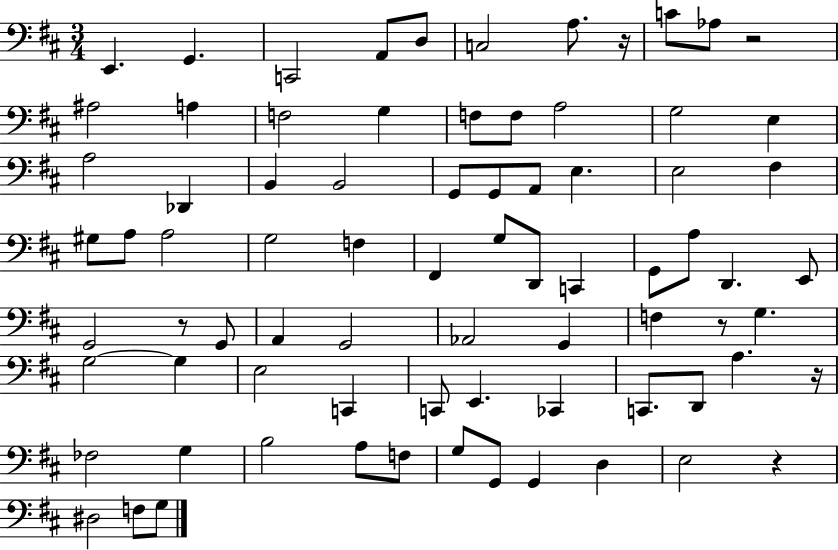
{
  \clef bass
  \numericTimeSignature
  \time 3/4
  \key d \major
  e,4. g,4. | c,2 a,8 d8 | c2 a8. r16 | c'8 aes8 r2 | \break ais2 a4 | f2 g4 | f8 f8 a2 | g2 e4 | \break a2 des,4 | b,4 b,2 | g,8 g,8 a,8 e4. | e2 fis4 | \break gis8 a8 a2 | g2 f4 | fis,4 g8 d,8 c,4 | g,8 a8 d,4. e,8 | \break g,2 r8 g,8 | a,4 g,2 | aes,2 g,4 | f4 r8 g4. | \break g2~ g4 | e2 c,4 | c,8 e,4. ces,4 | c,8. d,8 a4. r16 | \break fes2 g4 | b2 a8 f8 | g8 g,8 g,4 d4 | e2 r4 | \break dis2 f8 g8 | \bar "|."
}